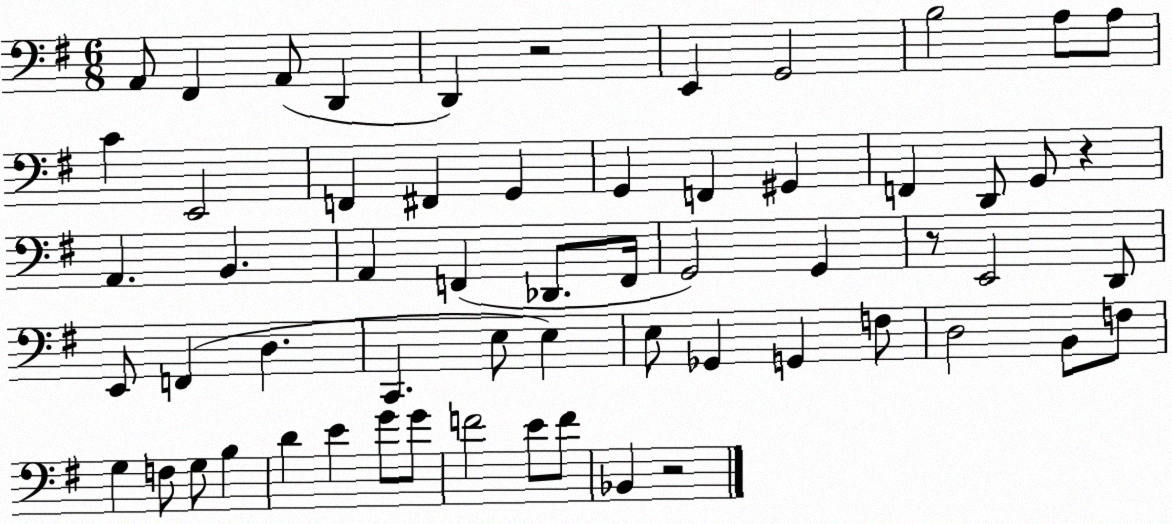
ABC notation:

X:1
T:
M:6/8
L:1/8
K:G clef=bass
A,, F,,2 (A,, D,,2 | D,,2) z4 | E,,2 G,,4 | B,4 A, A, |
C2 E,,4 | =F,,2 ^F,,2 G,,2 | G,,2 =F,,2 ^G,,2 | =F,,2 D,, G,, z2 |
A,,3 B,,3 | A,,2 (=F,,2 _D,,3/2 =F,,/2 | G,,4) G,,2 | z E,,4 D,, |
E,, (=F,,2 D,3 | C,,3 E, E,2) | E, _G,,2 =G,,2 =F, | D,4 B,, =F, |
G,2 =F, G, B,2 | D2 E2 G G | =F4 E =F | _B,,2 z4 |]